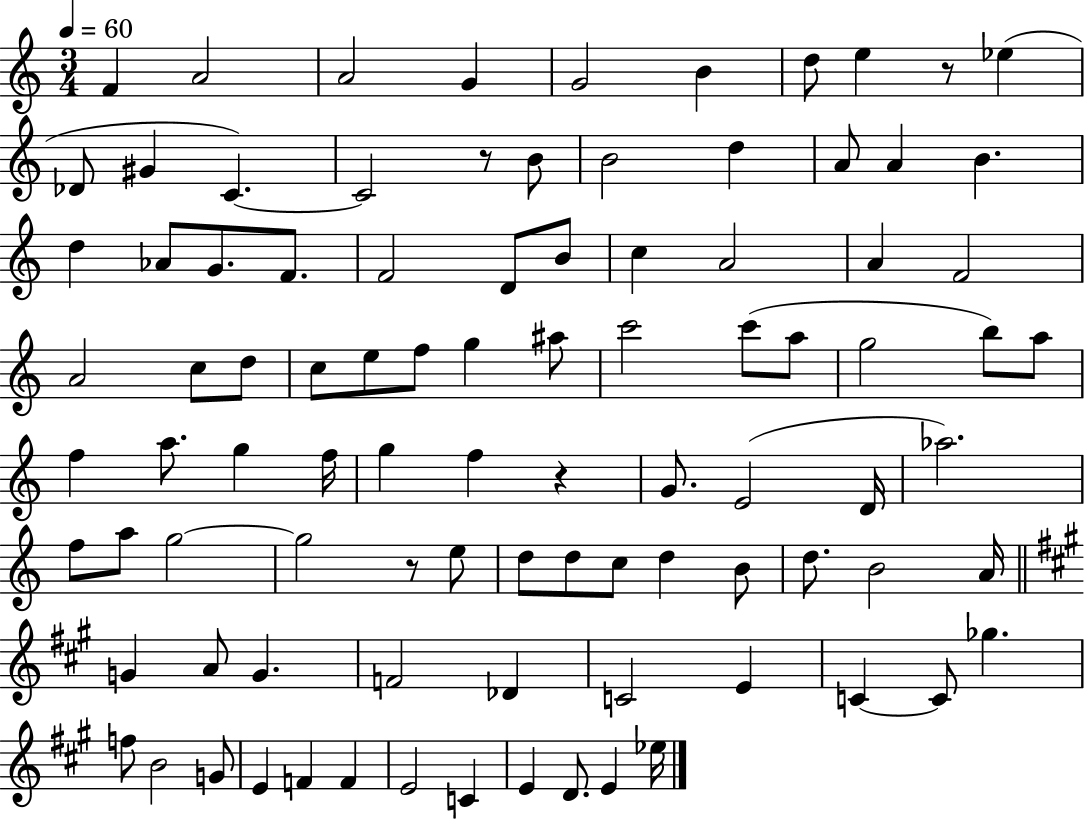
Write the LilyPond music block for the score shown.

{
  \clef treble
  \numericTimeSignature
  \time 3/4
  \key c \major
  \tempo 4 = 60
  f'4 a'2 | a'2 g'4 | g'2 b'4 | d''8 e''4 r8 ees''4( | \break des'8 gis'4 c'4.~) | c'2 r8 b'8 | b'2 d''4 | a'8 a'4 b'4. | \break d''4 aes'8 g'8. f'8. | f'2 d'8 b'8 | c''4 a'2 | a'4 f'2 | \break a'2 c''8 d''8 | c''8 e''8 f''8 g''4 ais''8 | c'''2 c'''8( a''8 | g''2 b''8) a''8 | \break f''4 a''8. g''4 f''16 | g''4 f''4 r4 | g'8. e'2( d'16 | aes''2.) | \break f''8 a''8 g''2~ | g''2 r8 e''8 | d''8 d''8 c''8 d''4 b'8 | d''8. b'2 a'16 | \break \bar "||" \break \key a \major g'4 a'8 g'4. | f'2 des'4 | c'2 e'4 | c'4~ c'8 ges''4. | \break f''8 b'2 g'8 | e'4 f'4 f'4 | e'2 c'4 | e'4 d'8. e'4 ees''16 | \break \bar "|."
}